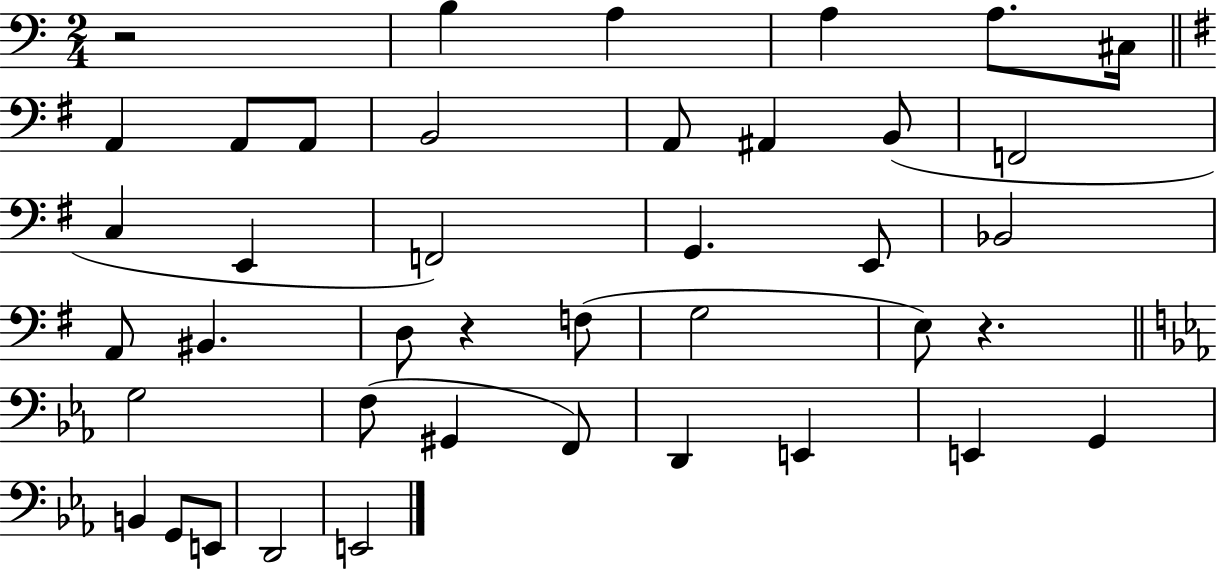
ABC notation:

X:1
T:
M:2/4
L:1/8
K:C clef=bass
z4 | B,2 A,2 | A,2 A,3/2 ^C,/2 ||
K:G clef=bass
A,,2 A,, A,, | B,,4 | A,, ^A,,2 (B,, | =F,,4 |
C,2 E,,2 | =F,,4) | G,,3 E,, | _B,,4 |
A,, ^B,,3 | D, z2 (=F, | G,4 | E,) z3 ||
K:Cm clef=bass
G,4 | (F, ^G,,2 F,,) | D,,2 =E,,2 | =E,,2 G,,2 |
=B,,2 G,, =E,, | D,,4 | =E,,4 |]